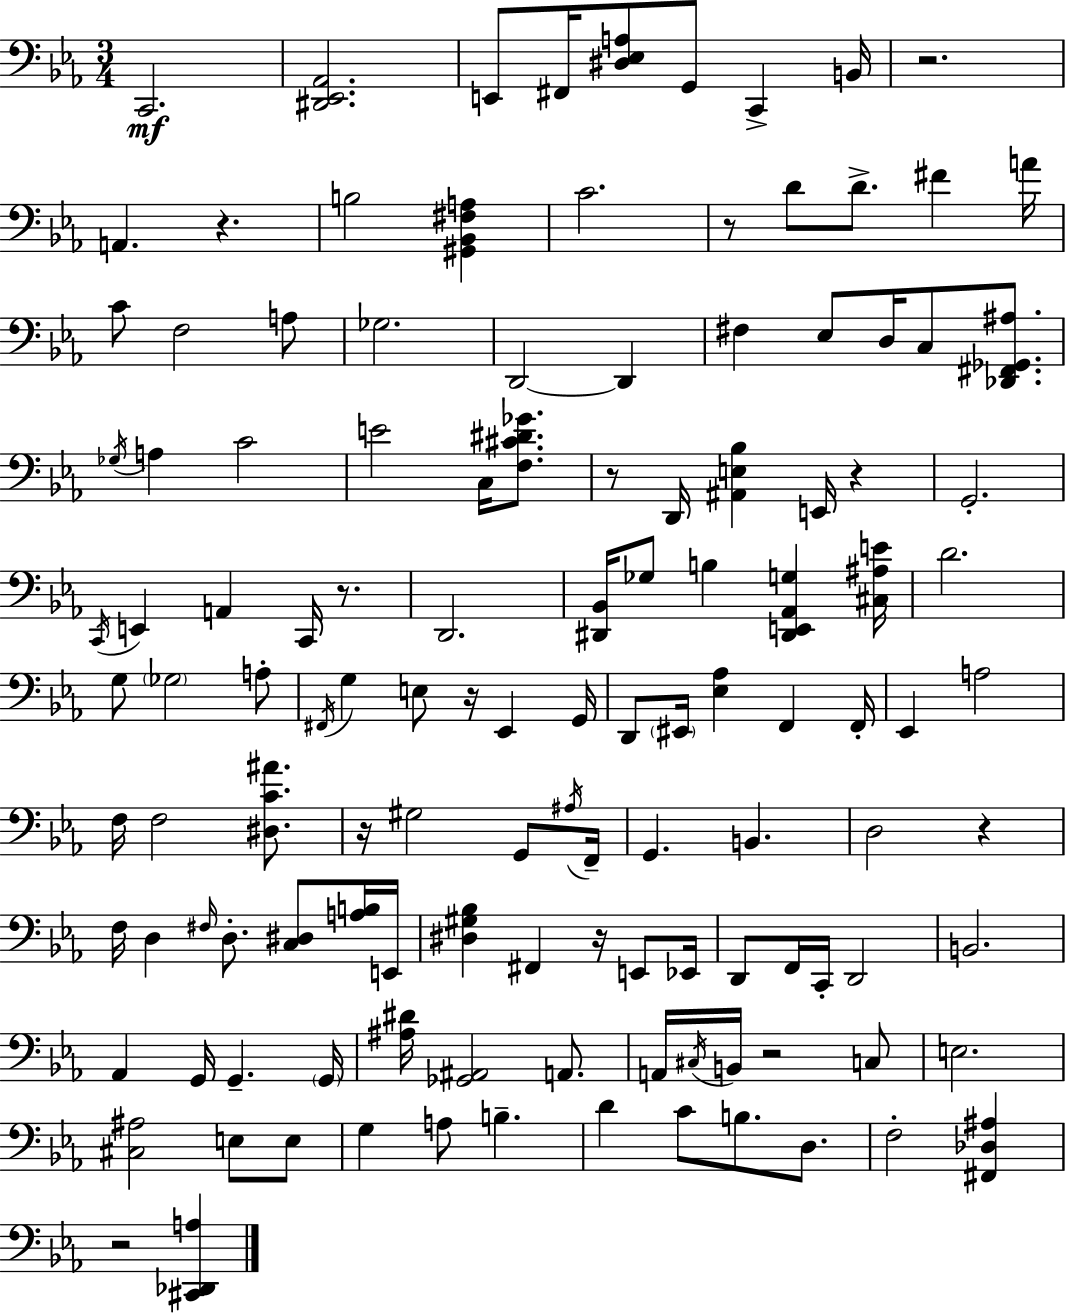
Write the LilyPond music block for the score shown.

{
  \clef bass
  \numericTimeSignature
  \time 3/4
  \key c \minor
  c,2.\mf | <dis, ees, aes,>2. | e,8 fis,16 <dis ees a>8 g,8 c,4-> b,16 | r2. | \break a,4. r4. | b2 <gis, bes, fis a>4 | c'2. | r8 d'8 d'8.-> fis'4 a'16 | \break c'8 f2 a8 | ges2. | d,2~ d,4 | fis4 ees8 d16 c8 <des, fis, ges, ais>8. | \break \acciaccatura { ges16 } a4 c'2 | e'2 c16 <f cis' dis' ges'>8. | r8 d,16 <ais, e bes>4 e,16 r4 | g,2.-. | \break \acciaccatura { c,16 } e,4 a,4 c,16 r8. | d,2. | <dis, bes,>16 ges8 b4 <dis, e, aes, g>4 <cis ais e'>16 | d'2. | \break g8 \parenthesize ges2 a8-. | \acciaccatura { fis,16 } g4 e8 r16 ees,4 g,16 | d,8 \parenthesize eis,16 <ees aes>4 f,4 f,16-. | ees,4 a2 | \break f16 f2 <dis c' ais'>8. | r16 gis2 g,8 \acciaccatura { ais16 } f,16-- | g,4. b,4. | d2 r4 | \break f16 d4 \grace { fis16 } d8.-. <c dis>8 <a b>16 e,16 | <dis gis bes>4 fis,4 r16 e,8 ees,16 | d,8 f,16 c,16-. d,2 | b,2. | \break aes,4 g,16 g,4.-- \parenthesize g,16 | <ais dis'>16 <ges, ais,>2 a,8. | a,16 \acciaccatura { cis16 } b,16 r2 c8 | e2. | \break <cis ais>2 e8 e8 | g4 a8 b4.-- | d'4 c'8 b8. d8. | f2-. <fis, des ais>4 | \break r2 <cis, des, a>4 | \bar "|."
}